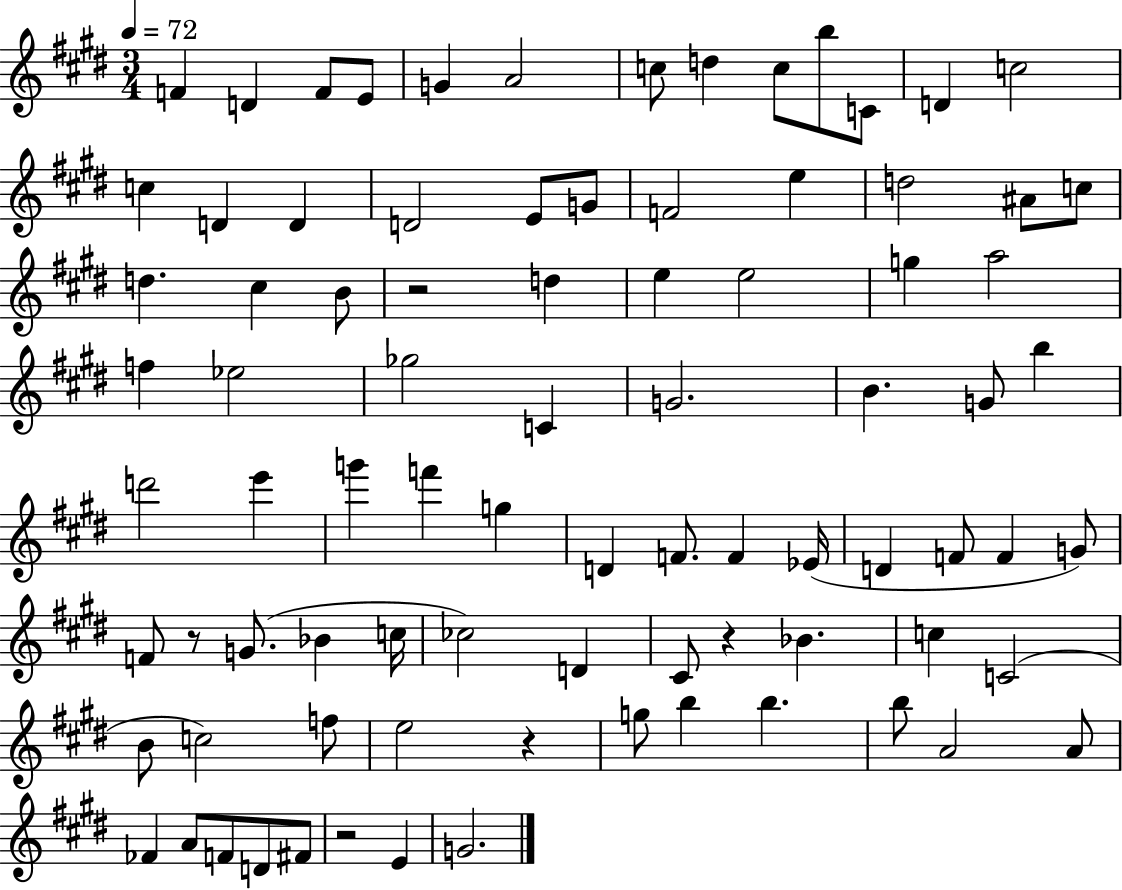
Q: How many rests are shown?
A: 5